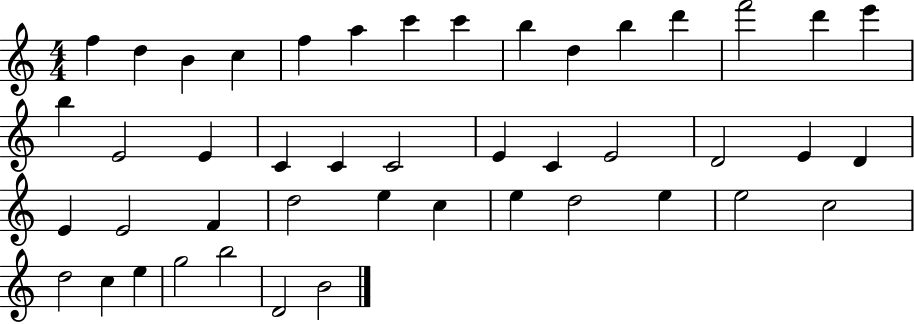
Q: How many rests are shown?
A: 0